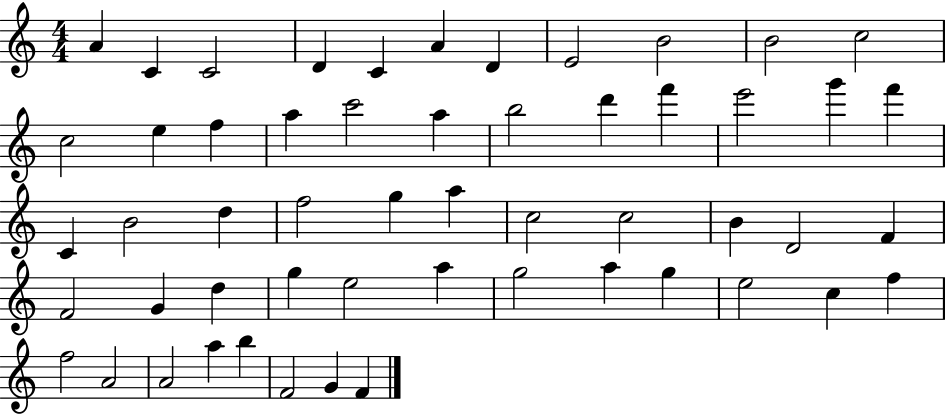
{
  \clef treble
  \numericTimeSignature
  \time 4/4
  \key c \major
  a'4 c'4 c'2 | d'4 c'4 a'4 d'4 | e'2 b'2 | b'2 c''2 | \break c''2 e''4 f''4 | a''4 c'''2 a''4 | b''2 d'''4 f'''4 | e'''2 g'''4 f'''4 | \break c'4 b'2 d''4 | f''2 g''4 a''4 | c''2 c''2 | b'4 d'2 f'4 | \break f'2 g'4 d''4 | g''4 e''2 a''4 | g''2 a''4 g''4 | e''2 c''4 f''4 | \break f''2 a'2 | a'2 a''4 b''4 | f'2 g'4 f'4 | \bar "|."
}